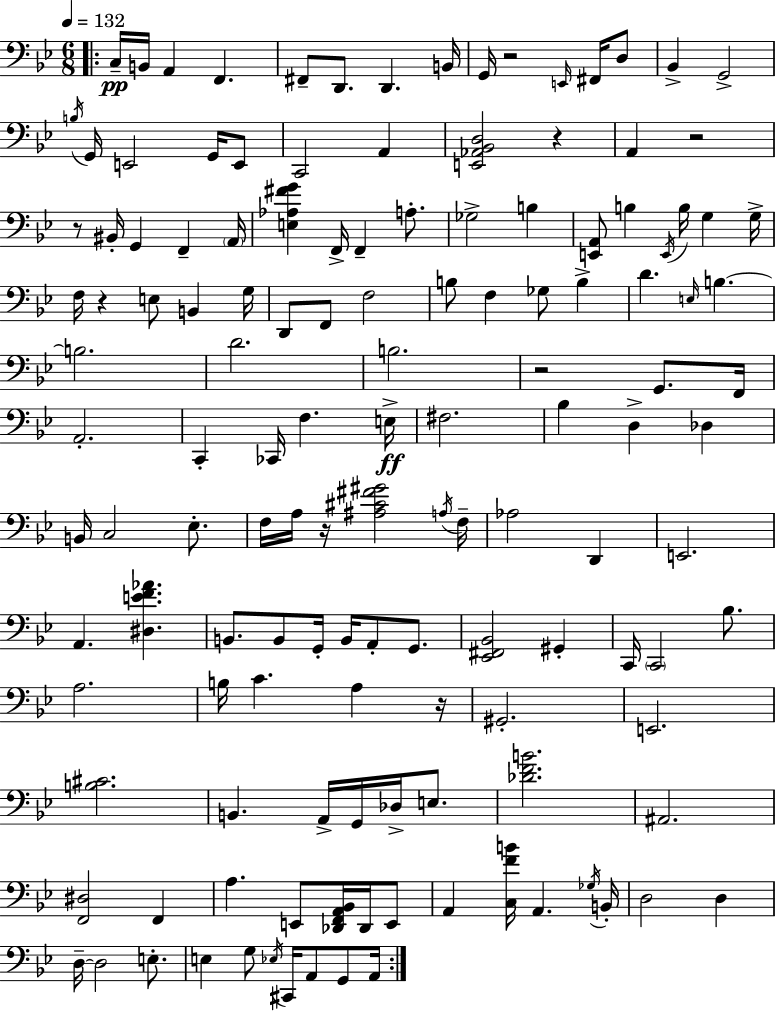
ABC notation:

X:1
T:
M:6/8
L:1/8
Q:1/4=132
K:Bb clef=bass
|: !pp!!tenuto!C,/2 =B,,/2 A,,2 F,,3 | !tenuto!^F,, D,,3/2 D,,3 =B,,/2 | G,,/2 z4 {=E,,/2} ^F,,/2 D, | !accent!B,,2 !accent!G,,4 |
{/=B,/2} G,,/2 =E,,4 G,,/2 =E,, | C,,4 A,,2 | [=E,,_A,,B,,D,]4 z2 | A,,2 z4 |
z .^B,,/2 G,,2 !tenuto!F,,2 A,,/2 | [=E,_A,^FG]2 !accent!=F,,/2 !tenuto!=F,,2 .=A,3/2 | !accent!_G,4 =B,2 | [=E,,A,,] =B,2 {/=E,,/2} =B,/2 G,2 !accent!G,/2 |
F,/2 z2 =E, =B,,2 G,/2 | D,, F,, F,4 | =B, F,2 _G, !accent!=B,2 | D3 {=E,/2} =B,3- |
=B,6 | D6 | =B,6 | z4 G,,3/2 F,,/2 |
.A,,6 | .C,,2 _C,,/2 F,3 !ff!!accent!=E,/2 | ^F,6 | B,2 !accent!D,2 _D,2 |
=B,,/2 C,4 .E,3/2 | F,/2 A,/2 z/2 [^A,^C^F^G]4 {/=A,/2} !tenuto!=F,/2 | _A,4 D,,2 | =E,,6 |
A,,3 [^D,=EF_A]3 | =B,,3/2 =B,, .G,,/2 =B,,/2 .A,, G,,3/2 | [E,,^F,,B,,]4 .^G,,2 | C,,/2 C,,4 B,3/2 |
A,6 | =B,/2 C3 A,2 z/2 | .^G,,6 | =E,,6 |
[=B,^C]6 | =B,,3 !accent!A,,/2 G,,/2 !accent!_D,/2 =E,3/2 | [_DF=B]6 | ^A,,6 |
[F,,^D,]4 F,,2 | A,3 =E,, [_D,,F,,A,,B,,]/2 _D,,/2 =E,, | A,,2 [C,F=B]/2 A,,3 {/_G,/2} .=B,,/2 | D,4 D,2 |
!tenuto!D,/2- D,4 .=E,3/2 | =E,2 G, {/_E,/2} ^C,,/2 A,, G,, A,,/2 :|